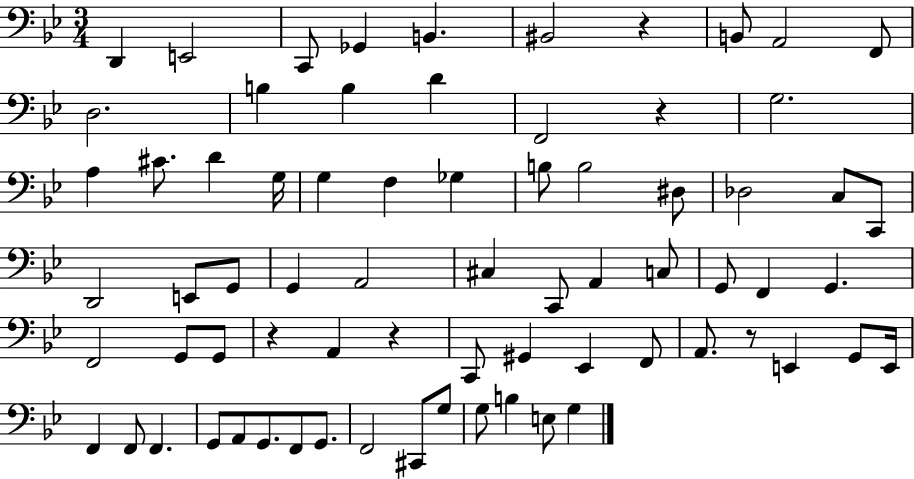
D2/q E2/h C2/e Gb2/q B2/q. B#2/h R/q B2/e A2/h F2/e D3/h. B3/q B3/q D4/q F2/h R/q G3/h. A3/q C#4/e. D4/q G3/s G3/q F3/q Gb3/q B3/e B3/h D#3/e Db3/h C3/e C2/e D2/h E2/e G2/e G2/q A2/h C#3/q C2/e A2/q C3/e G2/e F2/q G2/q. F2/h G2/e G2/e R/q A2/q R/q C2/e G#2/q Eb2/q F2/e A2/e. R/e E2/q G2/e E2/s F2/q F2/e F2/q. G2/e A2/e G2/e. F2/e G2/e. F2/h C#2/e G3/e G3/e B3/q E3/e G3/q